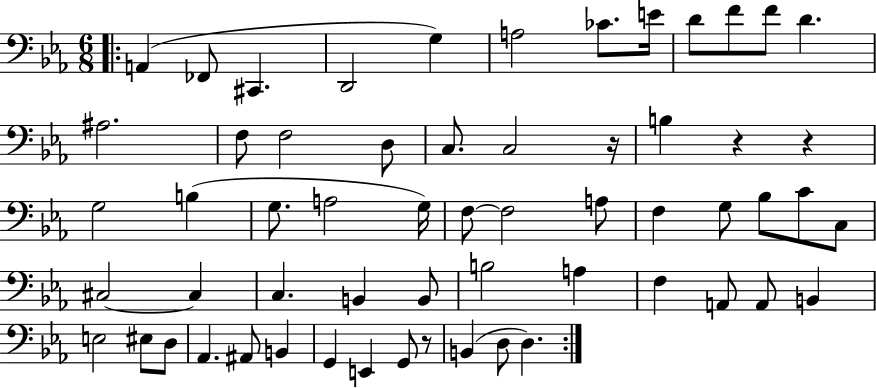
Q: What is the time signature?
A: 6/8